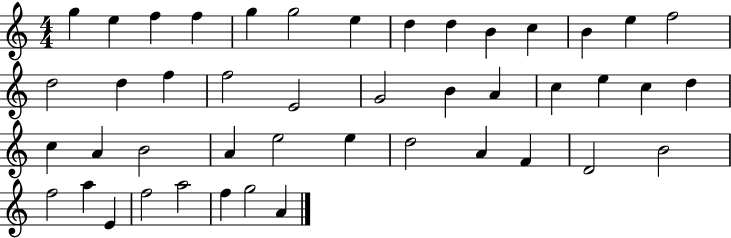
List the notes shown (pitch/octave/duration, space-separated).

G5/q E5/q F5/q F5/q G5/q G5/h E5/q D5/q D5/q B4/q C5/q B4/q E5/q F5/h D5/h D5/q F5/q F5/h E4/h G4/h B4/q A4/q C5/q E5/q C5/q D5/q C5/q A4/q B4/h A4/q E5/h E5/q D5/h A4/q F4/q D4/h B4/h F5/h A5/q E4/q F5/h A5/h F5/q G5/h A4/q